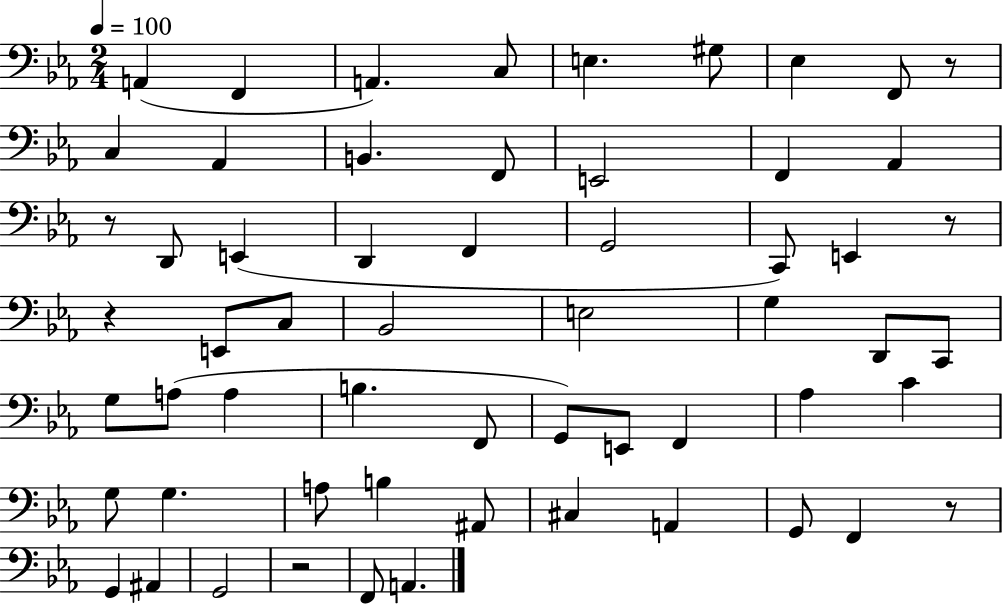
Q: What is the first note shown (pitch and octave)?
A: A2